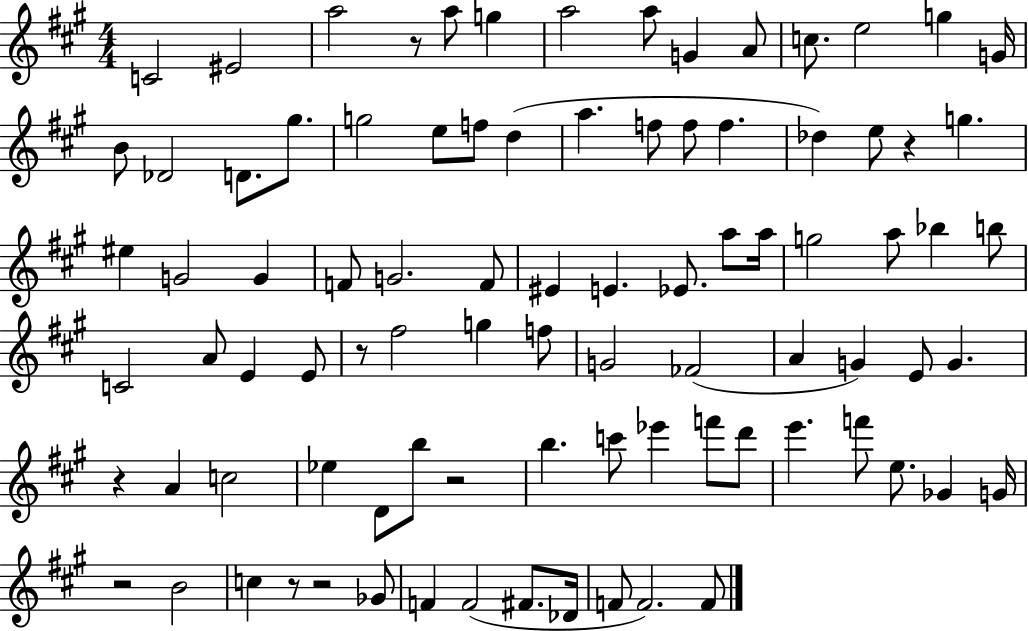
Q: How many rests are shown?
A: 8